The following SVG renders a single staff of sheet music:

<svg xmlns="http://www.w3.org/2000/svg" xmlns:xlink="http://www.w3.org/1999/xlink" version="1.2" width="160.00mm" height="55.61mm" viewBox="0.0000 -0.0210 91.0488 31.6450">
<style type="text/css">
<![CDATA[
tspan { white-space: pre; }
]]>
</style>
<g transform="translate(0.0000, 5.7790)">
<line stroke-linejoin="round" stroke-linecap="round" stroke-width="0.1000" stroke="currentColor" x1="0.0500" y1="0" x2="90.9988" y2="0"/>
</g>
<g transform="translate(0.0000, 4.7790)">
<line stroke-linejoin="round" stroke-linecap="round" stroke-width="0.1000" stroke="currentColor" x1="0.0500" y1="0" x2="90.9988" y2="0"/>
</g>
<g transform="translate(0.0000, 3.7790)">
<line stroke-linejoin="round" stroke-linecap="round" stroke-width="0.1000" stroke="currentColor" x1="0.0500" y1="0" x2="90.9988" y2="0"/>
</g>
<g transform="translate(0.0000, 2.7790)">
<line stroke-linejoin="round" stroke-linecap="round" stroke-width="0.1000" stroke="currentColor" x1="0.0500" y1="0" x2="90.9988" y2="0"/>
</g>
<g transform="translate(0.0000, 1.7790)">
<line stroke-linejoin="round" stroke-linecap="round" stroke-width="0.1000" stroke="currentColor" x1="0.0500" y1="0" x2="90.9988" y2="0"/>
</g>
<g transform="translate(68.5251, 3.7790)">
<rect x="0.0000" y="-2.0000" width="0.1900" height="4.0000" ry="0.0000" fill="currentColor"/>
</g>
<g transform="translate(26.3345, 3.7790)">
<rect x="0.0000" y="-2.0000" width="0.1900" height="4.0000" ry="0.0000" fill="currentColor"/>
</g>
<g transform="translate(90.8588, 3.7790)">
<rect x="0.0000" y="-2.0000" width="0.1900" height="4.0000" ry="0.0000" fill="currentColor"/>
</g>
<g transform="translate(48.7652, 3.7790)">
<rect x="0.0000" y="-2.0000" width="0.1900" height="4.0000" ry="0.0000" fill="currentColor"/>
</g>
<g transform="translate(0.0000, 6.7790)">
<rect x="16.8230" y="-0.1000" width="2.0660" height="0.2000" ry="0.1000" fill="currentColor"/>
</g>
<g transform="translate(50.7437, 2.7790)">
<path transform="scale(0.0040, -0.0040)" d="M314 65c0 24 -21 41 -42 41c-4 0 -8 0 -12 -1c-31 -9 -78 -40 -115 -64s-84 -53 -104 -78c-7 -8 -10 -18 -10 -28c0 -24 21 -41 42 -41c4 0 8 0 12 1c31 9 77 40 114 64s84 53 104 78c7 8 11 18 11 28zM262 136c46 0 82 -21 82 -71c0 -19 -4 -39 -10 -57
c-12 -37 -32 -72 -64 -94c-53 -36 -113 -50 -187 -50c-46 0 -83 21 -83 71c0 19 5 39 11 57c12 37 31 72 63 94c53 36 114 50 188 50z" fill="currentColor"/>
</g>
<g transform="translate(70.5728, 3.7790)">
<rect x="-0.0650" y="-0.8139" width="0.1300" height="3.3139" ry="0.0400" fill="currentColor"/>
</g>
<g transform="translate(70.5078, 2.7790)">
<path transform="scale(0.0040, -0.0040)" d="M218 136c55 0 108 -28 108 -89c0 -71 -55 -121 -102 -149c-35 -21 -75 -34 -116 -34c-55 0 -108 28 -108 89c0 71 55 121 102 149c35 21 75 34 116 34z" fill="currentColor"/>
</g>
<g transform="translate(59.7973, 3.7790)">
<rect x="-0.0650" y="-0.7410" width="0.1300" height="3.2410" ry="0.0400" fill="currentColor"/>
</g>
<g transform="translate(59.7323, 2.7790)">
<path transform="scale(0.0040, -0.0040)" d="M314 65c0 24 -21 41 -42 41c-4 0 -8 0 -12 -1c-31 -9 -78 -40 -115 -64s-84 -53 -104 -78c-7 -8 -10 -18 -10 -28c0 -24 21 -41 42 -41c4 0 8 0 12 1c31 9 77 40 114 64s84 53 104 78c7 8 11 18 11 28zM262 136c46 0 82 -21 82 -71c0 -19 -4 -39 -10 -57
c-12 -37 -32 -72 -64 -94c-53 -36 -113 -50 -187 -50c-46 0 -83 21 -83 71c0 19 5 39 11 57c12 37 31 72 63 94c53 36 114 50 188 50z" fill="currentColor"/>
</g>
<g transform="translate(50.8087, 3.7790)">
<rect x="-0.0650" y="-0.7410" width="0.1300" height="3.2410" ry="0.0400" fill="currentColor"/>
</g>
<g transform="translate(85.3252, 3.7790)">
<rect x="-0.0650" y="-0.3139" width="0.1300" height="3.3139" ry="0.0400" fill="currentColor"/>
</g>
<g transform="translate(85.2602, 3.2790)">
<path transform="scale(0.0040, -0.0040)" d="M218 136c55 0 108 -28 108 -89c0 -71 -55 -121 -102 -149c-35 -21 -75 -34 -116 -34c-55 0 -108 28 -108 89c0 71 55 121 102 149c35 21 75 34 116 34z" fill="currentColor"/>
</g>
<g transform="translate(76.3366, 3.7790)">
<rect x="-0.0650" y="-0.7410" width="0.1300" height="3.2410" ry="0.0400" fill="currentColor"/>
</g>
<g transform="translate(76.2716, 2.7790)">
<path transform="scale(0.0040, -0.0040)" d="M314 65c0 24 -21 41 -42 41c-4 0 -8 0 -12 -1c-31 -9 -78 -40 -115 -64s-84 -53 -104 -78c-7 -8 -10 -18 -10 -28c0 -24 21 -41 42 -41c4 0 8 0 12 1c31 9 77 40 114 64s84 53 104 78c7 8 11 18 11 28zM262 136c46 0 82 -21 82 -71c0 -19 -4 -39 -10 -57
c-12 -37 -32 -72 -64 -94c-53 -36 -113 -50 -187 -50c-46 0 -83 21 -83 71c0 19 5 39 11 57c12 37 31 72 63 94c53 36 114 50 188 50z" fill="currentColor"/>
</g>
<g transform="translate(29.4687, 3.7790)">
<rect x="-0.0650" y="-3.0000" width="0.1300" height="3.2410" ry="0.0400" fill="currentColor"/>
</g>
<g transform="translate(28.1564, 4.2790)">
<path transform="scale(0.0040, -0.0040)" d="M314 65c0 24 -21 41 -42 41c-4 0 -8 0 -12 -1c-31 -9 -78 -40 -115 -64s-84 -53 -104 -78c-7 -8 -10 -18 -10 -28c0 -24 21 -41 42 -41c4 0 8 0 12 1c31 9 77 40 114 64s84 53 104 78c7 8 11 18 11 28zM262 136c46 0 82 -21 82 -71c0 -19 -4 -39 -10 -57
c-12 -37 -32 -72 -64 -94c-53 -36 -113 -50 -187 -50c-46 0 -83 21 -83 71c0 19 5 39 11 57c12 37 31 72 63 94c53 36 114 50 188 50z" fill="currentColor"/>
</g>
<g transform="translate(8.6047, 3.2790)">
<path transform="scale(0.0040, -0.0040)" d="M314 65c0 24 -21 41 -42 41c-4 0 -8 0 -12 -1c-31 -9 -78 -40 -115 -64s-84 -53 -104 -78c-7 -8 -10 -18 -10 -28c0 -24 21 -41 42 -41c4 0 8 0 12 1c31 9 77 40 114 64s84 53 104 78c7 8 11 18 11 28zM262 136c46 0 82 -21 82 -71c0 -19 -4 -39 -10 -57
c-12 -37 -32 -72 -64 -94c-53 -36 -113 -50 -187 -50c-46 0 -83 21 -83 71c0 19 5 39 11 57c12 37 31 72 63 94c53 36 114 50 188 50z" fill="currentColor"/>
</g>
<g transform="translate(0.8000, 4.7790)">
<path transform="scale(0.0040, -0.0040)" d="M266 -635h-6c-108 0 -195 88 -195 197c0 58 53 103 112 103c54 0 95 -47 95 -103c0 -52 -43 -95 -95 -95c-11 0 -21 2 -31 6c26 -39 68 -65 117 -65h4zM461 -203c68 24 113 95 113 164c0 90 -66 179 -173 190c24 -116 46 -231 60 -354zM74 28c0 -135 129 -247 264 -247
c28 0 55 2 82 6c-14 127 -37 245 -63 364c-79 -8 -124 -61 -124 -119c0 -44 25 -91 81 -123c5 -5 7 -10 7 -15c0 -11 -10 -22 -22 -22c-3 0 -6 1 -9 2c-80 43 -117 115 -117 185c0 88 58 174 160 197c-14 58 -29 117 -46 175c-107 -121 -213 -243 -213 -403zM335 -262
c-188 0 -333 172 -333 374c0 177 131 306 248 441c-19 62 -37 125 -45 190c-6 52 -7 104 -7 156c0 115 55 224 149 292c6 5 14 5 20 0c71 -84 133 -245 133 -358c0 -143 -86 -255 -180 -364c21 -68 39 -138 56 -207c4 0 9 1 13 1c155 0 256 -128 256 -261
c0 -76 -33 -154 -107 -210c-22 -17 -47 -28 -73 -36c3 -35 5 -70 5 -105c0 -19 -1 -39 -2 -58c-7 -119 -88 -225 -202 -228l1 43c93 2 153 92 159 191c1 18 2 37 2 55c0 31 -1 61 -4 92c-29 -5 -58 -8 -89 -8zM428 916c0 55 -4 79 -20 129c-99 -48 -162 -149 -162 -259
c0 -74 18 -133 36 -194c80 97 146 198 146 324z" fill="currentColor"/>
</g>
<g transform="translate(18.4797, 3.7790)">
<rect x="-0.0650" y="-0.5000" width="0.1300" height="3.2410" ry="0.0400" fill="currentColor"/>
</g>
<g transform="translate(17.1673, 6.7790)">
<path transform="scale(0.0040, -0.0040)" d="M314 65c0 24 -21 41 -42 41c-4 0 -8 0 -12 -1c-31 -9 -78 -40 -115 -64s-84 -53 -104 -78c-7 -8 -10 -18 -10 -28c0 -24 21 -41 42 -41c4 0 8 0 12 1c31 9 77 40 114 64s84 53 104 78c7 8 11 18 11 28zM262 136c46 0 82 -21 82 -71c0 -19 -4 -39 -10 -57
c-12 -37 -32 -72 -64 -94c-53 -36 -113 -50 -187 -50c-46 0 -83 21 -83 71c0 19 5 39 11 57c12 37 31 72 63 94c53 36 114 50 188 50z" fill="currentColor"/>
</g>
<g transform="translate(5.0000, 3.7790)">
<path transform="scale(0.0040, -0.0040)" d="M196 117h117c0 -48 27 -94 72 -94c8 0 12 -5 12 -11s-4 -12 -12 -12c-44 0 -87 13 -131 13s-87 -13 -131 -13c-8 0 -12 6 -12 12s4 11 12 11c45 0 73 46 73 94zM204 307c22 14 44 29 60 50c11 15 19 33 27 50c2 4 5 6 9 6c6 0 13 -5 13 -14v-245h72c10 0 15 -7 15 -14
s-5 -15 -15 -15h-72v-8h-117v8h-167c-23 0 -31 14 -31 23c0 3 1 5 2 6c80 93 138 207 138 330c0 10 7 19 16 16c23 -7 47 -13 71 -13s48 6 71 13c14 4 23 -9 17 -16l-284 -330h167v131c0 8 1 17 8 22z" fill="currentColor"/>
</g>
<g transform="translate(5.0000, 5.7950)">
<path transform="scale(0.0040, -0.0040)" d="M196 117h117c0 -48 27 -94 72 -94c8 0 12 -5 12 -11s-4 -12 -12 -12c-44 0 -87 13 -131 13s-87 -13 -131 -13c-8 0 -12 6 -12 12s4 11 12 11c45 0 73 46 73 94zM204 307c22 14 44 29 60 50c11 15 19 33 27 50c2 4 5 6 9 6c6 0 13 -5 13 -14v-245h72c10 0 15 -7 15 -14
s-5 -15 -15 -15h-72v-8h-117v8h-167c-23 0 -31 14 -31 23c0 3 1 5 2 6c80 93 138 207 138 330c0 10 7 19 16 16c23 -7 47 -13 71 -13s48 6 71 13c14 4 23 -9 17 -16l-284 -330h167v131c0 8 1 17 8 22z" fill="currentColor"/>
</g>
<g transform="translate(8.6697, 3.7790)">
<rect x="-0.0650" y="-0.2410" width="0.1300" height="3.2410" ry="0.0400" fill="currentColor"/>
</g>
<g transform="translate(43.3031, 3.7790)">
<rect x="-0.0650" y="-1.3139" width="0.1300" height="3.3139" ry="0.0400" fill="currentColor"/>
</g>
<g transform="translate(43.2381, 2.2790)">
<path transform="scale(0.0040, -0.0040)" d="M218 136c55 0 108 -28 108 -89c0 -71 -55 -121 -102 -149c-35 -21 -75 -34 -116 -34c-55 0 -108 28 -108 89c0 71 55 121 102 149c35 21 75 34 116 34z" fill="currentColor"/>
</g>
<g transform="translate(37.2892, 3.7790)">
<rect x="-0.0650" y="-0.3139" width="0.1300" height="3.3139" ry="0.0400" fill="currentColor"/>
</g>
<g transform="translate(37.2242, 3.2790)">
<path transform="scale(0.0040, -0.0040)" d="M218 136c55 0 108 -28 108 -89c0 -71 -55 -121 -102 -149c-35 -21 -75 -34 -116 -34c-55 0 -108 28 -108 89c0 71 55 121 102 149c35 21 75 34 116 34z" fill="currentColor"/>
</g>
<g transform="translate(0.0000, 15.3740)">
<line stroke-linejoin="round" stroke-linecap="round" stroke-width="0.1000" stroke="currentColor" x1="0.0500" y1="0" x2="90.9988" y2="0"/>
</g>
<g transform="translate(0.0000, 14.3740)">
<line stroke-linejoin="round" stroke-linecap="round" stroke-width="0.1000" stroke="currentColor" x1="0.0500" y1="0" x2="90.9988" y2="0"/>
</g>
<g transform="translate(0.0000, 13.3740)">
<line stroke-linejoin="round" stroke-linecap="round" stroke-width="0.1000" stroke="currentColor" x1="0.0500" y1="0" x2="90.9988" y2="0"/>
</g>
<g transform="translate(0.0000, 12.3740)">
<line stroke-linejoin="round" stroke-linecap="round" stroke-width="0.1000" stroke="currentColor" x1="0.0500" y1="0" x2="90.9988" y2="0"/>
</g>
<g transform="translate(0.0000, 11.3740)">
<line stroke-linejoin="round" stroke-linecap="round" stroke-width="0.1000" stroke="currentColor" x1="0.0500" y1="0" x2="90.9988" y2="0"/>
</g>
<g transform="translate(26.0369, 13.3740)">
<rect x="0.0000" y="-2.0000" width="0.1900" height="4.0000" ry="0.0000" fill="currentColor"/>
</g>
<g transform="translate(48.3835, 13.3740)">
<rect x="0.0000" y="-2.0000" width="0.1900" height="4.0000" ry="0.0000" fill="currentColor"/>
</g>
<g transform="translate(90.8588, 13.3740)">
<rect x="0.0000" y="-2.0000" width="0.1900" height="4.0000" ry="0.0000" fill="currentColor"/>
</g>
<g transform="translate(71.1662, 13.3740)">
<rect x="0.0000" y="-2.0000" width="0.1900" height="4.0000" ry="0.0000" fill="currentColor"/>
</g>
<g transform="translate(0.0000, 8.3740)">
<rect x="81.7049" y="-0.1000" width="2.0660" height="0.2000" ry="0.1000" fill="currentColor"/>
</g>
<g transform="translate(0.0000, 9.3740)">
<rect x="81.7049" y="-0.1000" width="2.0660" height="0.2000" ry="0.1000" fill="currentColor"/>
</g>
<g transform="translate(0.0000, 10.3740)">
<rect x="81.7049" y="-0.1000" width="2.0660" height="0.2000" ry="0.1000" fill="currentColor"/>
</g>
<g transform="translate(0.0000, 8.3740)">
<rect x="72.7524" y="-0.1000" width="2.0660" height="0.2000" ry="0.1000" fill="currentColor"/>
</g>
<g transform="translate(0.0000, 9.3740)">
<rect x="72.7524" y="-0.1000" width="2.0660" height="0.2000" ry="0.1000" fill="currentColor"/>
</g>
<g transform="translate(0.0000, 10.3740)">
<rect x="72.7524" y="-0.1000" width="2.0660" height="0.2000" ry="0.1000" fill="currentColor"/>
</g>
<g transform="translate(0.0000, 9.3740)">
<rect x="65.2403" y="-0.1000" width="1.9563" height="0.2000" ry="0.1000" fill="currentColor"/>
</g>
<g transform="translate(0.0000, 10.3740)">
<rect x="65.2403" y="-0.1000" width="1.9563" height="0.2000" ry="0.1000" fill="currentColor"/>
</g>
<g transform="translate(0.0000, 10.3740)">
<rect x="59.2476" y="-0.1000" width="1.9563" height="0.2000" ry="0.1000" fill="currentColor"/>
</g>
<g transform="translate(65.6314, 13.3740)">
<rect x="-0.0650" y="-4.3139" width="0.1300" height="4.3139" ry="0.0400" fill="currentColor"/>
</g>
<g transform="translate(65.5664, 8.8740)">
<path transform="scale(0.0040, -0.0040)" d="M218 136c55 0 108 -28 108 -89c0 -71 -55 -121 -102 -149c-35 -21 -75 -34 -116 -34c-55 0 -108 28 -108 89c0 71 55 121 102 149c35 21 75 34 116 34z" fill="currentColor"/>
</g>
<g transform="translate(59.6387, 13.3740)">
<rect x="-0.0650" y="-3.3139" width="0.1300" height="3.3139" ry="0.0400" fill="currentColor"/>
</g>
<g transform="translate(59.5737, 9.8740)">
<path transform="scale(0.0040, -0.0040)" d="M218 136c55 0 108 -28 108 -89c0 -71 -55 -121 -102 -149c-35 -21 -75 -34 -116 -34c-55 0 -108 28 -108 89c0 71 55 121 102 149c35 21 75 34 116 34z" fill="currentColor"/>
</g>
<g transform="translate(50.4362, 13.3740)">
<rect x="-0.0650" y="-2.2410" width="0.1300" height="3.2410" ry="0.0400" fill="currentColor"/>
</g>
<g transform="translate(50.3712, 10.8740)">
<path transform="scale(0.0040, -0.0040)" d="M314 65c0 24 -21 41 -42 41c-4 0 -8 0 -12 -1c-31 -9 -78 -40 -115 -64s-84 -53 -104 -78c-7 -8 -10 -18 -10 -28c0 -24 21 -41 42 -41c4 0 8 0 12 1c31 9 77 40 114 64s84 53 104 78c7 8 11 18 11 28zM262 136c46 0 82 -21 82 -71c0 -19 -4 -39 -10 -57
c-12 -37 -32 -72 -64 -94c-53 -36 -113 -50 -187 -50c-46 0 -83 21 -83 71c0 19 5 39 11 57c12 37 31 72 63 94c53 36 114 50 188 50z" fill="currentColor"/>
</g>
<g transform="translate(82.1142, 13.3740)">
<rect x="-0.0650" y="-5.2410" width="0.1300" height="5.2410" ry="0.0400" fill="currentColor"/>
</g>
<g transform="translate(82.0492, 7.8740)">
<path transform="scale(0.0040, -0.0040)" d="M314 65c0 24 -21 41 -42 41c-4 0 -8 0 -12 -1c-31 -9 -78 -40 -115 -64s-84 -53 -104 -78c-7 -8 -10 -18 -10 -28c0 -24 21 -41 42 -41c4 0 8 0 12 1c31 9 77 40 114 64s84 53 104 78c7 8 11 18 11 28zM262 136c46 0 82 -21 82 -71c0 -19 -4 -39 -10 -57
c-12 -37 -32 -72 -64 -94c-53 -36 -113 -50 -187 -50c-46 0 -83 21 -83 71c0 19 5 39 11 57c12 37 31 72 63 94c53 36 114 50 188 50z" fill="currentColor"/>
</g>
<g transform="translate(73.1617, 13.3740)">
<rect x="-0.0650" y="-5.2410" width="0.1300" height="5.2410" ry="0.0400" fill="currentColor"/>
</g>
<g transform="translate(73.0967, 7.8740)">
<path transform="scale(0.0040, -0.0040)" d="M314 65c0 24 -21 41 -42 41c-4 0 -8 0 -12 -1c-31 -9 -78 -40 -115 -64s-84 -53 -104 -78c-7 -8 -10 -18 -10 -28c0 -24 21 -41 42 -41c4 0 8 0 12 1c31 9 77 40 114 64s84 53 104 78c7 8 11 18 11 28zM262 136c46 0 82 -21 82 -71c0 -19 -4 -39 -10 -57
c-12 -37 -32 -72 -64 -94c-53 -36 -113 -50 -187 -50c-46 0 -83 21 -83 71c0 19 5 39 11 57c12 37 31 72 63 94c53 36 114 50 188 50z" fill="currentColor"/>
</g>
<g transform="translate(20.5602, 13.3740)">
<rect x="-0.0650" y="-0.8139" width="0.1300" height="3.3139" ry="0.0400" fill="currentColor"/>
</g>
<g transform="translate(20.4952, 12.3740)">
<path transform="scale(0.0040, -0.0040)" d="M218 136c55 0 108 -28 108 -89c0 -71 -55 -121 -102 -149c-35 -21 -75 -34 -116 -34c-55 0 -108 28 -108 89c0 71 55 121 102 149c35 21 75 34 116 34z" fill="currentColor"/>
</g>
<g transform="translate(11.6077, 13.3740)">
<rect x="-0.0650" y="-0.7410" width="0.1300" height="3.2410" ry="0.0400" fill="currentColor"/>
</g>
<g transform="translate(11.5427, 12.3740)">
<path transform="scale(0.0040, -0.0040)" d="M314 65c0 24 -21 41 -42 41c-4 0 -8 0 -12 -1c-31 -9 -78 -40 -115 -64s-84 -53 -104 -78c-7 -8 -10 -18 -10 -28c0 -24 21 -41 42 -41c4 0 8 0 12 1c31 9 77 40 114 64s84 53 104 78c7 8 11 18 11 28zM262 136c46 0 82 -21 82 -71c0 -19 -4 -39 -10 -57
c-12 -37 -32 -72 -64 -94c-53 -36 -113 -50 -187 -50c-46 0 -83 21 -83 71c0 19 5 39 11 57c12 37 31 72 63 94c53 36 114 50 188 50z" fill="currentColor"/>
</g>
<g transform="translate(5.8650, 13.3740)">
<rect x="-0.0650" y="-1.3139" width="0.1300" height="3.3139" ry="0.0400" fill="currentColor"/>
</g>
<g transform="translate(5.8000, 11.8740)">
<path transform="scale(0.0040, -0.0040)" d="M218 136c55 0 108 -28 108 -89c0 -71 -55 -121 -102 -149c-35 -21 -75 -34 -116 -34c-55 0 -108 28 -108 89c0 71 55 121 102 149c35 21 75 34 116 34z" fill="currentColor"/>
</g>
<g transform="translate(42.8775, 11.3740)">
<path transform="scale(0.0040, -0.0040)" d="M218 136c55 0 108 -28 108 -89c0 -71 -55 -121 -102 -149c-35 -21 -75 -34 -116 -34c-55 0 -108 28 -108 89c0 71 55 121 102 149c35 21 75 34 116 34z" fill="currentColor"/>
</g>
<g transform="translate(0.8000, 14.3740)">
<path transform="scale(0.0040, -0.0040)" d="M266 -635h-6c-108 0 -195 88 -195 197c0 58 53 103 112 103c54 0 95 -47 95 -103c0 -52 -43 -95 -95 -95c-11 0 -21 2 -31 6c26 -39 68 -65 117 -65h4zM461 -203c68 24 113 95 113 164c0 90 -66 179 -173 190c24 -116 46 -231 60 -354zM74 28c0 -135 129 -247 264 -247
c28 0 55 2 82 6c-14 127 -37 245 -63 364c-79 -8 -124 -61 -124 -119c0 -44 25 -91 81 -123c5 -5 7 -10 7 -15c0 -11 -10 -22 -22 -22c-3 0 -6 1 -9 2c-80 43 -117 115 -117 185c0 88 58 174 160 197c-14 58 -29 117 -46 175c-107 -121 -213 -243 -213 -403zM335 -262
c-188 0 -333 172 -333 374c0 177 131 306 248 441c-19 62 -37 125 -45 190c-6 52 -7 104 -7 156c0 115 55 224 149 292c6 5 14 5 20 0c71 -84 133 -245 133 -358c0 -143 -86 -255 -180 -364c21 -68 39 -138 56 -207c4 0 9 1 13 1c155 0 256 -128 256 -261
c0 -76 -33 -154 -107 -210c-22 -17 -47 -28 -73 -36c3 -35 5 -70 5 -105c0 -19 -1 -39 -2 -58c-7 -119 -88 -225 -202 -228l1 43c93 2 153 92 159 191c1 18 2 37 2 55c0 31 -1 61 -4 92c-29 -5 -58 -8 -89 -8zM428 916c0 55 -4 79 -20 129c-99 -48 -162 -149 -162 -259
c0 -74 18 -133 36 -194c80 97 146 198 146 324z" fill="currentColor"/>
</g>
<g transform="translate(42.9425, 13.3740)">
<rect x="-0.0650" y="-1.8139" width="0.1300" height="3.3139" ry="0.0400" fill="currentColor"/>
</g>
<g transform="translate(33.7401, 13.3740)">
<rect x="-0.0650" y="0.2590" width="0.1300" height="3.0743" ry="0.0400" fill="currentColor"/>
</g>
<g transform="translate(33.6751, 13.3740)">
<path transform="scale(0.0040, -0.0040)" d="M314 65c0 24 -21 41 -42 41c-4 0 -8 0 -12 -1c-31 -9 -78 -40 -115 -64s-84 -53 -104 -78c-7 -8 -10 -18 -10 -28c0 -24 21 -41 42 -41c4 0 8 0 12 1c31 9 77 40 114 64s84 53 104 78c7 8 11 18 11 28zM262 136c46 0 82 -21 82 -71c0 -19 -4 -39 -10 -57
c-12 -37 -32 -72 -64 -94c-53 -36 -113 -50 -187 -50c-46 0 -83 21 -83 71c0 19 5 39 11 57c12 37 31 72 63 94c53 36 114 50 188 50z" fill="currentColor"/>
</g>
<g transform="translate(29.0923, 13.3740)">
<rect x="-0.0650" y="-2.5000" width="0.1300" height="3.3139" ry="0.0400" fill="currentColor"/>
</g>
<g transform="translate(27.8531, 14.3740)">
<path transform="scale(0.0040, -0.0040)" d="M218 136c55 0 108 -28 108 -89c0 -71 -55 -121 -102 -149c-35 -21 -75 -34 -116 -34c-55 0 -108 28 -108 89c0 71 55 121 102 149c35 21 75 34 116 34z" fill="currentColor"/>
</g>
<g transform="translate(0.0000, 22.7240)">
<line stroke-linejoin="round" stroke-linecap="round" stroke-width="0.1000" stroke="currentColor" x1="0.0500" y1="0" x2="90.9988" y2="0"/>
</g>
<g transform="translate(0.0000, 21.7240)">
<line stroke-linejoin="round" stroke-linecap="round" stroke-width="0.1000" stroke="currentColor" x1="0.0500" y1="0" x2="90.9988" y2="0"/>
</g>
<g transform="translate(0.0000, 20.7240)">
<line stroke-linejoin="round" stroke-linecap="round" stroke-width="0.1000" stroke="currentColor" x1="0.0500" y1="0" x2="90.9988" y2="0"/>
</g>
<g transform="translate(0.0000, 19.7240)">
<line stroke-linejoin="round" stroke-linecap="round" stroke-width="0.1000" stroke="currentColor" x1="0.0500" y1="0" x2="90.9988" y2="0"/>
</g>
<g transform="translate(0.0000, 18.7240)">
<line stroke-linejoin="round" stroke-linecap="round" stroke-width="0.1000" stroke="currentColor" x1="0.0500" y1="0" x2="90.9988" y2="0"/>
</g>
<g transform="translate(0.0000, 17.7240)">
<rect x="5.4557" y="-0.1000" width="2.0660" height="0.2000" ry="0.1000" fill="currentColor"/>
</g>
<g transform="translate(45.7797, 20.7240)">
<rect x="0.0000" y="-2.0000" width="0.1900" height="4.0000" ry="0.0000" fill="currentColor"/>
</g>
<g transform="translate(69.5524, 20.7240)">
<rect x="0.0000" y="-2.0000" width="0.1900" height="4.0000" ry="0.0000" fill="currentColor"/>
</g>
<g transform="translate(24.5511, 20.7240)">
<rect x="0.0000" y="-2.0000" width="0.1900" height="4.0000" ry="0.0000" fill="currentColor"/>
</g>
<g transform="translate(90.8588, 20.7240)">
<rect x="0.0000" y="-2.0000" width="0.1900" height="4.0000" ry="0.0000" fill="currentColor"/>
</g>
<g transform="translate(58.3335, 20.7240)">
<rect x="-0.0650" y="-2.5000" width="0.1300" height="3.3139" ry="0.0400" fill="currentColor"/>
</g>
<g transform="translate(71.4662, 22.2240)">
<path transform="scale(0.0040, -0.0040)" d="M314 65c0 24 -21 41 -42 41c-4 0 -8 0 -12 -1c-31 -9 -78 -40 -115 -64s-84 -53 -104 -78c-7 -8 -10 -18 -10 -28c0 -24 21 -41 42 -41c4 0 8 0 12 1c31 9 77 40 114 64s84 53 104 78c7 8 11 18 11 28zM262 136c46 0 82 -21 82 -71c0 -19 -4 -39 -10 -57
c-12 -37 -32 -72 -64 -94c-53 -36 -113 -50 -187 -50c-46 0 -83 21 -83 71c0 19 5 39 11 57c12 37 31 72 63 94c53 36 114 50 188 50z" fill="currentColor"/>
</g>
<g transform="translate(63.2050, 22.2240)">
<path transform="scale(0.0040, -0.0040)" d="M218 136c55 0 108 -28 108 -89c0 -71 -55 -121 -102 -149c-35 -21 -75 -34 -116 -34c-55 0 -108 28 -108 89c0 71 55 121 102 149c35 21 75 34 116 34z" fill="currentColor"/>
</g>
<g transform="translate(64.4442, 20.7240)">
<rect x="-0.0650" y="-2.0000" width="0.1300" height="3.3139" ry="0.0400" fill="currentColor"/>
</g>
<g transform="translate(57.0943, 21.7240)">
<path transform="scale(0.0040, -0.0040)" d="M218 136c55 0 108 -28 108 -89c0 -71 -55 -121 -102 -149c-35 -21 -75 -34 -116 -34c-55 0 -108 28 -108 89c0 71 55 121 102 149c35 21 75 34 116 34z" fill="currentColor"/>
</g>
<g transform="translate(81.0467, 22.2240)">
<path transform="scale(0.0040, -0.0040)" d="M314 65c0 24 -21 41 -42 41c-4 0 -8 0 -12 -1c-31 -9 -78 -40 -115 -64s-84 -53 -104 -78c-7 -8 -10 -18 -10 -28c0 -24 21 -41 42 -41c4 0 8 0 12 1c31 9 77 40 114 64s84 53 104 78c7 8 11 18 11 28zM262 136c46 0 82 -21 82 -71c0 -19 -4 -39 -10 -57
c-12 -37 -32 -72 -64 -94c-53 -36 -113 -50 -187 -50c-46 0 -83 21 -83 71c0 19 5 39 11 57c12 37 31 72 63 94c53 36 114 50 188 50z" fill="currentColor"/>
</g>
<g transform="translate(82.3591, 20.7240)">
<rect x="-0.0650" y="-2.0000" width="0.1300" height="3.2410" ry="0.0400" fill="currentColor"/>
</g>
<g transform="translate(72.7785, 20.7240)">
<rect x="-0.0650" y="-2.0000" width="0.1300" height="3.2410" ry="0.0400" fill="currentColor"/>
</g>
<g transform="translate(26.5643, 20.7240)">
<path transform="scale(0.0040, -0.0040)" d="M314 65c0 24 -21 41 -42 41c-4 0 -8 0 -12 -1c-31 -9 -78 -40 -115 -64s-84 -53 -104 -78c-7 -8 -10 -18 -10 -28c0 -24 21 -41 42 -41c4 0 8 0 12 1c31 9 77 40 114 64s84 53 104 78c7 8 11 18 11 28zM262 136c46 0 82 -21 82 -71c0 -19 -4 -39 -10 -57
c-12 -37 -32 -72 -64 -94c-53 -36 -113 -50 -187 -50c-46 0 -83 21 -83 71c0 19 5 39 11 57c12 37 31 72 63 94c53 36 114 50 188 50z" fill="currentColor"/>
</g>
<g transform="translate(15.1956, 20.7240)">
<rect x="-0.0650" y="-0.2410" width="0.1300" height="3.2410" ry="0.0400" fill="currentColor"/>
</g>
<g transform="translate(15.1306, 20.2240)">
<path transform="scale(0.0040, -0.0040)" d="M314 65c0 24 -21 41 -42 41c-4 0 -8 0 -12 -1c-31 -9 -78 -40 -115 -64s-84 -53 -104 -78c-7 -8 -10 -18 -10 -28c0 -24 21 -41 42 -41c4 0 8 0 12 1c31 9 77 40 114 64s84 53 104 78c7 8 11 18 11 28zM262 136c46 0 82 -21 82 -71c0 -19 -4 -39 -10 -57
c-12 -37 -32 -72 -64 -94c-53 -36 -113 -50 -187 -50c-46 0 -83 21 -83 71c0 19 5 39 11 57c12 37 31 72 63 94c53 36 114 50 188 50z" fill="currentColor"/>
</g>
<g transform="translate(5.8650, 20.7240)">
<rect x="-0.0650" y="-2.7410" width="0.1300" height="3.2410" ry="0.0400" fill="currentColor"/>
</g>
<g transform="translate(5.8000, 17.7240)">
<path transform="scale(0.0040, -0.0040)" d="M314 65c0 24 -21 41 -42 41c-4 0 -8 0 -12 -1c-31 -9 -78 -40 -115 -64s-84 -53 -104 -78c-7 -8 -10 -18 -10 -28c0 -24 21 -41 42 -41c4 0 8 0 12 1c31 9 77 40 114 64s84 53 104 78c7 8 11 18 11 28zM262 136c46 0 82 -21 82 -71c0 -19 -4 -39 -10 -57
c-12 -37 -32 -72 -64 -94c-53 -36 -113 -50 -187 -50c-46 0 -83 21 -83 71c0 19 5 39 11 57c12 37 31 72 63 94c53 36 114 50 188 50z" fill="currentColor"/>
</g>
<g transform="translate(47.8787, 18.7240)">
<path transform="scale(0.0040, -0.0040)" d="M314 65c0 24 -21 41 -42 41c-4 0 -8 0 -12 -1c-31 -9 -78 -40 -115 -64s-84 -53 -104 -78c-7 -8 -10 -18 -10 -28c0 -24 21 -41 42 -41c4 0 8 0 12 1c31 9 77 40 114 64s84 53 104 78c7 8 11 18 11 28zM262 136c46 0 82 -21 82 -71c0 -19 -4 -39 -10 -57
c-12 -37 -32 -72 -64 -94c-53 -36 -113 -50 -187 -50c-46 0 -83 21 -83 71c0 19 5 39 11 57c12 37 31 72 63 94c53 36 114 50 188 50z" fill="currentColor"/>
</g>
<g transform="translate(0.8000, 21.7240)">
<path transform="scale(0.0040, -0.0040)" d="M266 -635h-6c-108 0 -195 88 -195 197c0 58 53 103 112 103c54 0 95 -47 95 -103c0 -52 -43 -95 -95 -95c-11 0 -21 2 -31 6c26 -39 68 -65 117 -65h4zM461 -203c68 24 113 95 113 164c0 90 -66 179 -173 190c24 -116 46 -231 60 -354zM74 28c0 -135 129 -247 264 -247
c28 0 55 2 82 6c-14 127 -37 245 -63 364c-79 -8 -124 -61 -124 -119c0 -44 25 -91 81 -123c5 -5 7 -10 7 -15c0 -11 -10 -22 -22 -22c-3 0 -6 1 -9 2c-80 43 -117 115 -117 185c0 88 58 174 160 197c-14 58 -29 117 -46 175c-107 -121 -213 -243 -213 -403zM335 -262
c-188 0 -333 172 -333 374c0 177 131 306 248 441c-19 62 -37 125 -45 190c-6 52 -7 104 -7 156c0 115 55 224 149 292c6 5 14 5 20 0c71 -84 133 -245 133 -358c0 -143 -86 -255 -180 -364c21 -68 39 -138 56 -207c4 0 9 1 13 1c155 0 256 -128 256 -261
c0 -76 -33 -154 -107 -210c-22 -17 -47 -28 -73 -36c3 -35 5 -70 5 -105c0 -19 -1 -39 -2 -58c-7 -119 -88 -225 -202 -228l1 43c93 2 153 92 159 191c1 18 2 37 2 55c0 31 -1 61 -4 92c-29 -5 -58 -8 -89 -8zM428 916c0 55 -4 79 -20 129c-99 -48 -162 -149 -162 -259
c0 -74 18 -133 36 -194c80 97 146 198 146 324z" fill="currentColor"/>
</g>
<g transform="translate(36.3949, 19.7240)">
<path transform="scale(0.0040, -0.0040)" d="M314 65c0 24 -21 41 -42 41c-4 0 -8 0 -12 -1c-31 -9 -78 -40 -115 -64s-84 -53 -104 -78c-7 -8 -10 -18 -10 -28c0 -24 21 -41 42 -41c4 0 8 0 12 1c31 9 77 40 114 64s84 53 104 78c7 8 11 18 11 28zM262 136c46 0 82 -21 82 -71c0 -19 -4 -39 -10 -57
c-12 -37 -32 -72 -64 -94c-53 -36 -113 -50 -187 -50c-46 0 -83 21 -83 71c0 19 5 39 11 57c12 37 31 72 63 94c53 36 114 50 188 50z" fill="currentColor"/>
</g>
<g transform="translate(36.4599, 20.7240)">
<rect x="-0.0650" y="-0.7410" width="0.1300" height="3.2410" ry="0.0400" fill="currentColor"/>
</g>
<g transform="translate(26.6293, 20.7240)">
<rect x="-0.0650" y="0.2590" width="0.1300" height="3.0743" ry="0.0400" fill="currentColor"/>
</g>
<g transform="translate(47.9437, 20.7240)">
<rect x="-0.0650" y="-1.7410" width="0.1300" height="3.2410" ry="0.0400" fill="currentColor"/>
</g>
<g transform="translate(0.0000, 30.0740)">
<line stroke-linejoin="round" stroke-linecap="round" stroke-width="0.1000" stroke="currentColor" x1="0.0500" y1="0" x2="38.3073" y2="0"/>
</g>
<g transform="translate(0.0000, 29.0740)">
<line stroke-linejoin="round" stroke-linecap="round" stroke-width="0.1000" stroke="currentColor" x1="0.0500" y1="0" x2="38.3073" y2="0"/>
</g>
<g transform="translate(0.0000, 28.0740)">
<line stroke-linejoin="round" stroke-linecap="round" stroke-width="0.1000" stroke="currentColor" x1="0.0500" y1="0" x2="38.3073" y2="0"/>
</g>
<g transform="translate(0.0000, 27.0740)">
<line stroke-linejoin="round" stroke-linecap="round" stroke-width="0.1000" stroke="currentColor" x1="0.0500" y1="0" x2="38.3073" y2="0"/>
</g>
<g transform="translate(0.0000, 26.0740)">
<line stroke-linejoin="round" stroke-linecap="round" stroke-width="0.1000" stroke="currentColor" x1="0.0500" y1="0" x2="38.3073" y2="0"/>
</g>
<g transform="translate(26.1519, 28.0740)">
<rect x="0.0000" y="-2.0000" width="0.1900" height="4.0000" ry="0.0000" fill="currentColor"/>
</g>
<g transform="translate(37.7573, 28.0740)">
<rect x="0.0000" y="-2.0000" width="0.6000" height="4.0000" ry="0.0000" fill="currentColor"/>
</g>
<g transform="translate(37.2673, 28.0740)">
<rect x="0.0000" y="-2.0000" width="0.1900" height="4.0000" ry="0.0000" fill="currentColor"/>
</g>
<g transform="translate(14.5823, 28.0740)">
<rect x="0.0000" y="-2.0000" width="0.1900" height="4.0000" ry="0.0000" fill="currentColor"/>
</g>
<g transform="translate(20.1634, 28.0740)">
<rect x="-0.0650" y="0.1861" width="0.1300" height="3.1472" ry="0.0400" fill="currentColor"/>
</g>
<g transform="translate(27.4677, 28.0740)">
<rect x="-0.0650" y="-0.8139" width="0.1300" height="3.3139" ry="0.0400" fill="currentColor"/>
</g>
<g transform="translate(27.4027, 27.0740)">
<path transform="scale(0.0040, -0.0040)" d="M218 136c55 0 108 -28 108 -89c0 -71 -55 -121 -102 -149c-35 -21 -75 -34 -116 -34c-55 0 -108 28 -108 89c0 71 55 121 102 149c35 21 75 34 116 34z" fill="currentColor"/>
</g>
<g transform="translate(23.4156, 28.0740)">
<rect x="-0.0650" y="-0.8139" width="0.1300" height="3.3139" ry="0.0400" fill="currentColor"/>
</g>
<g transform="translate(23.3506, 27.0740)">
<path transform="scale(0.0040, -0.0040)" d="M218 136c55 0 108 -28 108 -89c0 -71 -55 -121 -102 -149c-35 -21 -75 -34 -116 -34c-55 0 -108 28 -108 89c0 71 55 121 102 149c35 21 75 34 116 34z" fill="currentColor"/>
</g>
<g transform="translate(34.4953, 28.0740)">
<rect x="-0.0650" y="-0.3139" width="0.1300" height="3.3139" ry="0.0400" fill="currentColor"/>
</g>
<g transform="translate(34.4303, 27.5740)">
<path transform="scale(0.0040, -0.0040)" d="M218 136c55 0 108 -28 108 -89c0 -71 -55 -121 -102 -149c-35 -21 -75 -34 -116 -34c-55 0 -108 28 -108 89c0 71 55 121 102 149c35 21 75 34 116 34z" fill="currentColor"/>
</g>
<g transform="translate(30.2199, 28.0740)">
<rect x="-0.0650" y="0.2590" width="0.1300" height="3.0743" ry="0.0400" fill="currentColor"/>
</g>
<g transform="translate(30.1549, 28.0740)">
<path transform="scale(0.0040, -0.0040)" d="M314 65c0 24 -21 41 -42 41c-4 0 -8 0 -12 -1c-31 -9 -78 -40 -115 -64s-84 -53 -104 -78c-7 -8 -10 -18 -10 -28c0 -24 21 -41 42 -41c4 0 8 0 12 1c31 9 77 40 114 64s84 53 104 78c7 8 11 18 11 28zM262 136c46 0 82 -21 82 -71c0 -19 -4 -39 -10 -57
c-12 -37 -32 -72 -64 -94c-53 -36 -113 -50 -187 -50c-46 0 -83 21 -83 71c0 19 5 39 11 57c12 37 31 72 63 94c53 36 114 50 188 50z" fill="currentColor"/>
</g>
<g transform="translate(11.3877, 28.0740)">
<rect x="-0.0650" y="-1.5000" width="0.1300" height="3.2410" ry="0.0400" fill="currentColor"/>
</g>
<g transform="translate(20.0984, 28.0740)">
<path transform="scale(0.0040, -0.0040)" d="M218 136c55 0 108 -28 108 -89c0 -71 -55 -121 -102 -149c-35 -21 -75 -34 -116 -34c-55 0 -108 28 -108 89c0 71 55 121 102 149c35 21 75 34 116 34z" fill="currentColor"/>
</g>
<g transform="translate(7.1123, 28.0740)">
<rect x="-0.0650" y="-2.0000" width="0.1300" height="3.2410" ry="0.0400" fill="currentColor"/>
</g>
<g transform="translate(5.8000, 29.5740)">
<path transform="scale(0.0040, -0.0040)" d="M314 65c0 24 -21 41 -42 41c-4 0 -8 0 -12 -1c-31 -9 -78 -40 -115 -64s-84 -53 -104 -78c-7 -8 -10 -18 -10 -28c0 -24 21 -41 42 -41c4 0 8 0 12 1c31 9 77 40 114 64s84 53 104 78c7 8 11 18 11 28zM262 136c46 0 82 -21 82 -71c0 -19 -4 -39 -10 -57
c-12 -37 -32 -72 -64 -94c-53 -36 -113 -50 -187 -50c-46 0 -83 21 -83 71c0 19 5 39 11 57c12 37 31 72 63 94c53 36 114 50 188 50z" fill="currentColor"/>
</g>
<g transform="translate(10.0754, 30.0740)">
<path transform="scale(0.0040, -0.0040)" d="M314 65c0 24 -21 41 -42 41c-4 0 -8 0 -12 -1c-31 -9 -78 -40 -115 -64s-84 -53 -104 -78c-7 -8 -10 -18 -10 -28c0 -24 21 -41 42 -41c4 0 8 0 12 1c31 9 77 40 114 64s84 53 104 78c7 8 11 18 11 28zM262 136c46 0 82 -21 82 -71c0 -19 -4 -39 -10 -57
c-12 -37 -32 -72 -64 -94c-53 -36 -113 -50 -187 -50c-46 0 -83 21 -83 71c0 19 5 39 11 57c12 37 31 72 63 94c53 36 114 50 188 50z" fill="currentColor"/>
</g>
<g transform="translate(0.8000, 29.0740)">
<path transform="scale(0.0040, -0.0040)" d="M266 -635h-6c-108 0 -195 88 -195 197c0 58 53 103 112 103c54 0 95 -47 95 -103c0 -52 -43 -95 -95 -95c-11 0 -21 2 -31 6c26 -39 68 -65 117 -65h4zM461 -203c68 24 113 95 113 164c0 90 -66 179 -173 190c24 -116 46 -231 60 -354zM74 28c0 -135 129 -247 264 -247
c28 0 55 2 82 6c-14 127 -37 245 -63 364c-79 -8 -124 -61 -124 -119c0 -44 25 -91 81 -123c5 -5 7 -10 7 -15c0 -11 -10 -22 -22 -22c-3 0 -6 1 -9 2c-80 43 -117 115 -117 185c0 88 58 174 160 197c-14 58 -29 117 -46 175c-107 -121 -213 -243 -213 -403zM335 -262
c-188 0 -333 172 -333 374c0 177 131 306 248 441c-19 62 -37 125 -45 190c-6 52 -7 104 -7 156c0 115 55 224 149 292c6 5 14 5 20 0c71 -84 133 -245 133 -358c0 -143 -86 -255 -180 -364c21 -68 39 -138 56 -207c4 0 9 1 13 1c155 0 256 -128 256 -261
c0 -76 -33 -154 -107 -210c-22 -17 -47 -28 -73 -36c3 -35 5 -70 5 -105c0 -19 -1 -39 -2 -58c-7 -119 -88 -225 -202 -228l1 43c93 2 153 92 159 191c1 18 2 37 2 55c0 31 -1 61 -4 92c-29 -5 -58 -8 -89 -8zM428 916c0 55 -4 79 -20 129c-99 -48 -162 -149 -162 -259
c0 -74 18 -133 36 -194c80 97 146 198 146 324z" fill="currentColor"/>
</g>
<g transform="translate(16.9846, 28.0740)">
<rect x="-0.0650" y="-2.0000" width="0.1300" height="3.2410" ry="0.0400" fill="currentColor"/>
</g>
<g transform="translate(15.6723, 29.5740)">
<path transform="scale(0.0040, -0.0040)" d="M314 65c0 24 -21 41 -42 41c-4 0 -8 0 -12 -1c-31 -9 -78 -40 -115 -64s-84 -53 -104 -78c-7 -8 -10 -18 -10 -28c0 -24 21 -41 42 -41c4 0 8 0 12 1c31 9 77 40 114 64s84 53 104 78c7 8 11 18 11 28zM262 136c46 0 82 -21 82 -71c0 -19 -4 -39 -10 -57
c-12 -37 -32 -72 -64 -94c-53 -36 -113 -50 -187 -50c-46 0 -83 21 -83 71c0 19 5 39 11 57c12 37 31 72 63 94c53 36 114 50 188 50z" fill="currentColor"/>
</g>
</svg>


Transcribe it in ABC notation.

X:1
T:
M:4/4
L:1/8
K:C
c4 C4 | A4 c2 e2 | d4 d4 | d2 d4 c2 |
e2 d4 d2 | G2 B4 f2 | g4 b2 d'2 | f'4 f'4 |
a4 c4 | B4 d4 | f4 G2 F2 | F4 F4 |
F4 E4 | F4 B2 d2 | d2 B4 c2 |]